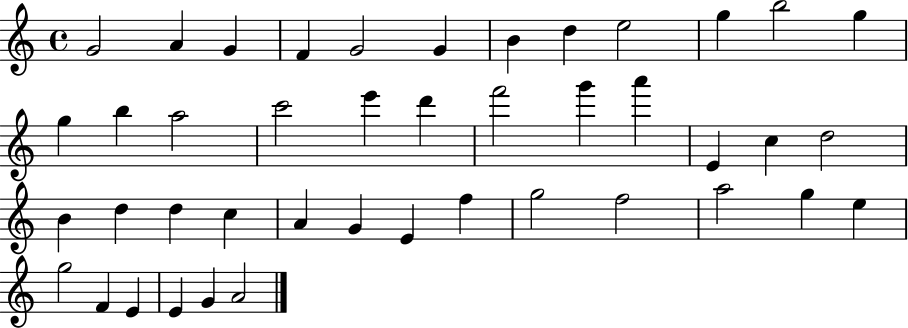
{
  \clef treble
  \time 4/4
  \defaultTimeSignature
  \key c \major
  g'2 a'4 g'4 | f'4 g'2 g'4 | b'4 d''4 e''2 | g''4 b''2 g''4 | \break g''4 b''4 a''2 | c'''2 e'''4 d'''4 | f'''2 g'''4 a'''4 | e'4 c''4 d''2 | \break b'4 d''4 d''4 c''4 | a'4 g'4 e'4 f''4 | g''2 f''2 | a''2 g''4 e''4 | \break g''2 f'4 e'4 | e'4 g'4 a'2 | \bar "|."
}